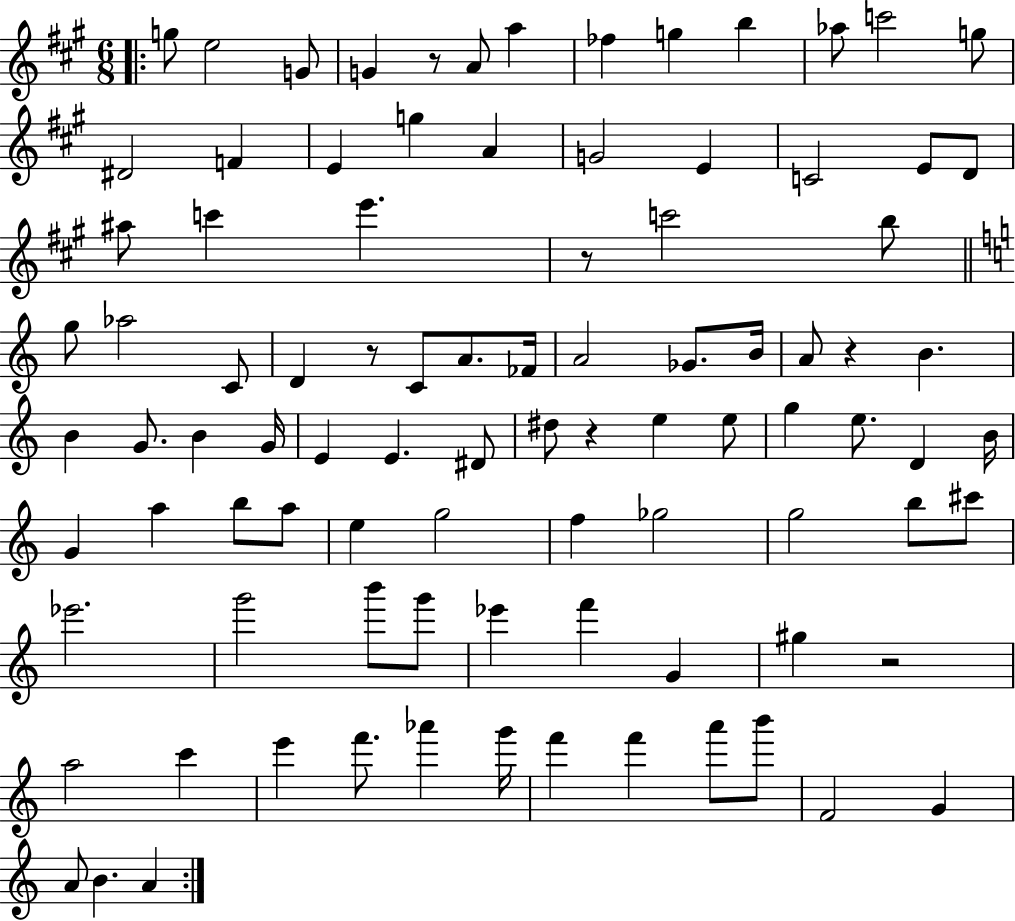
G5/e E5/h G4/e G4/q R/e A4/e A5/q Fb5/q G5/q B5/q Ab5/e C6/h G5/e D#4/h F4/q E4/q G5/q A4/q G4/h E4/q C4/h E4/e D4/e A#5/e C6/q E6/q. R/e C6/h B5/e G5/e Ab5/h C4/e D4/q R/e C4/e A4/e. Fb4/s A4/h Gb4/e. B4/s A4/e R/q B4/q. B4/q G4/e. B4/q G4/s E4/q E4/q. D#4/e D#5/e R/q E5/q E5/e G5/q E5/e. D4/q B4/s G4/q A5/q B5/e A5/e E5/q G5/h F5/q Gb5/h G5/h B5/e C#6/e Eb6/h. G6/h B6/e G6/e Eb6/q F6/q G4/q G#5/q R/h A5/h C6/q E6/q F6/e. Ab6/q G6/s F6/q F6/q A6/e B6/e F4/h G4/q A4/e B4/q. A4/q